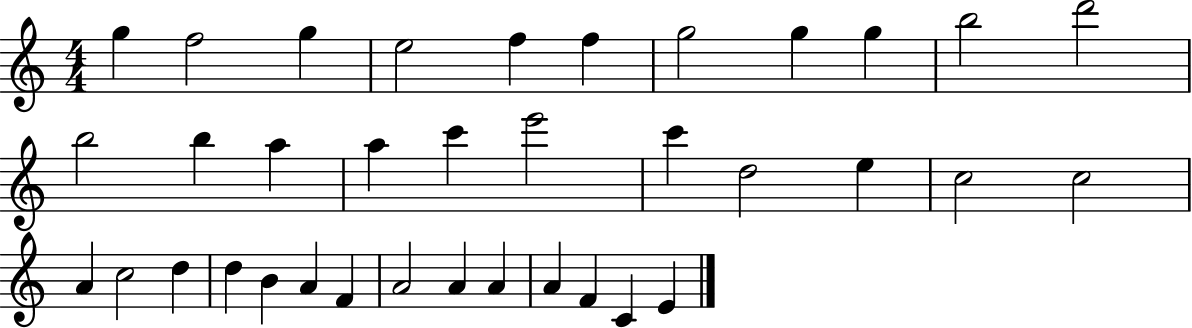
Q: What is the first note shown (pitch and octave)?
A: G5